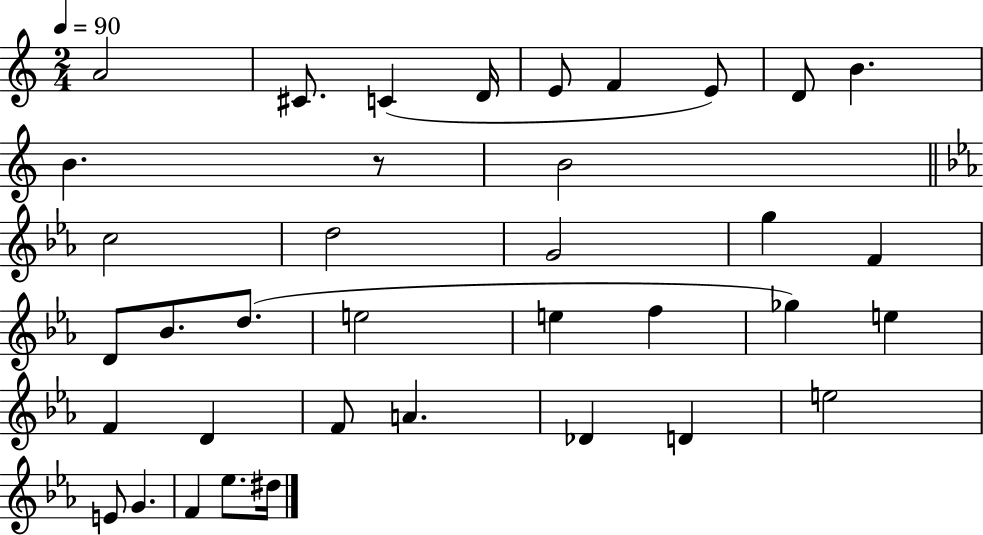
A4/h C#4/e. C4/q D4/s E4/e F4/q E4/e D4/e B4/q. B4/q. R/e B4/h C5/h D5/h G4/h G5/q F4/q D4/e Bb4/e. D5/e. E5/h E5/q F5/q Gb5/q E5/q F4/q D4/q F4/e A4/q. Db4/q D4/q E5/h E4/e G4/q. F4/q Eb5/e. D#5/s